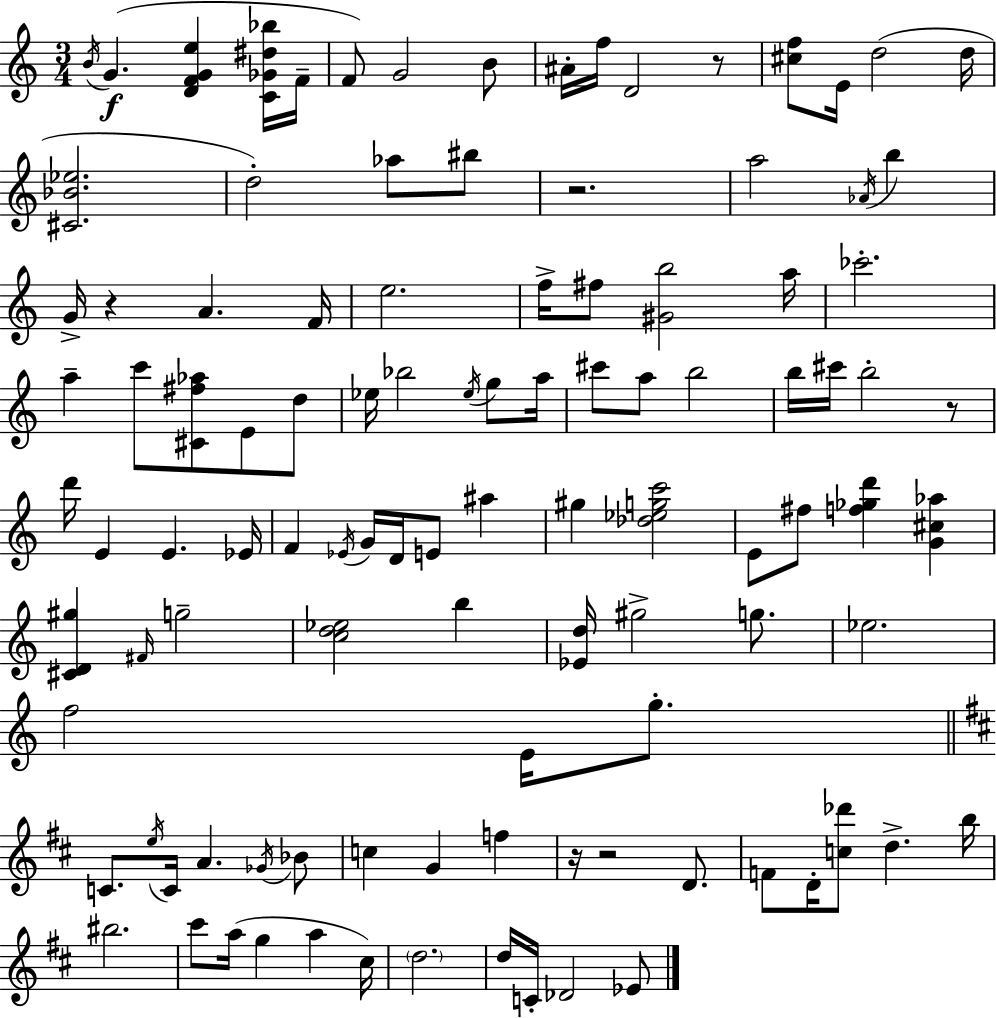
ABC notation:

X:1
T:
M:3/4
L:1/8
K:C
{/B/2} (!f!G3 [DFGe]2 [C_G^d_b]/2 !tenuto!F/2 | F) G4 B | .^A/2 f/2 D4 z | [^cf] E/2 (d4 d/2 |
[^C_B_e]6 | .d4) _a ^b | z6 | a4 {/_A/2} b2 |
!accent!G/2 z2 A3 F/2 | e6 | !accent!f/2 ^f [^Gb]4 a/2 | ._c'6 |
!tenuto!a2 c' [^C^f_a] E d | _e/2 _b4 {/_e/2} g a/2 | ^c' a b4 | b/2 ^c'/2 .b4 z |
d'/2 E2 E3 _E/2 | F2 {/_E/2} G/2 D/2 =E ^a2 | ^g2 [_d_e=gc']4 | E ^f [=f_gd']2 [=G^c_a]2 |
[^CD^g]2 {^F/2} !tenuto!=g4 | [cd_e]4 b2 | [_Ed]/2 !accent!^g4 =g3/2 | _e6 |
f4 E/2 .g3/2 ||
K:Bm
=C3/2 {/e/2} =C/2 A3 {/_G/2} _B | =c2 G2 =f2 | z/2 z4 D3/2 | =F .D/2 [=c_d'] !accent!=d3 b/2 |
^b6 | c' (a/2 g2 a2 c/2) | d6 | d/2 .=C/2 _D4 _E |]